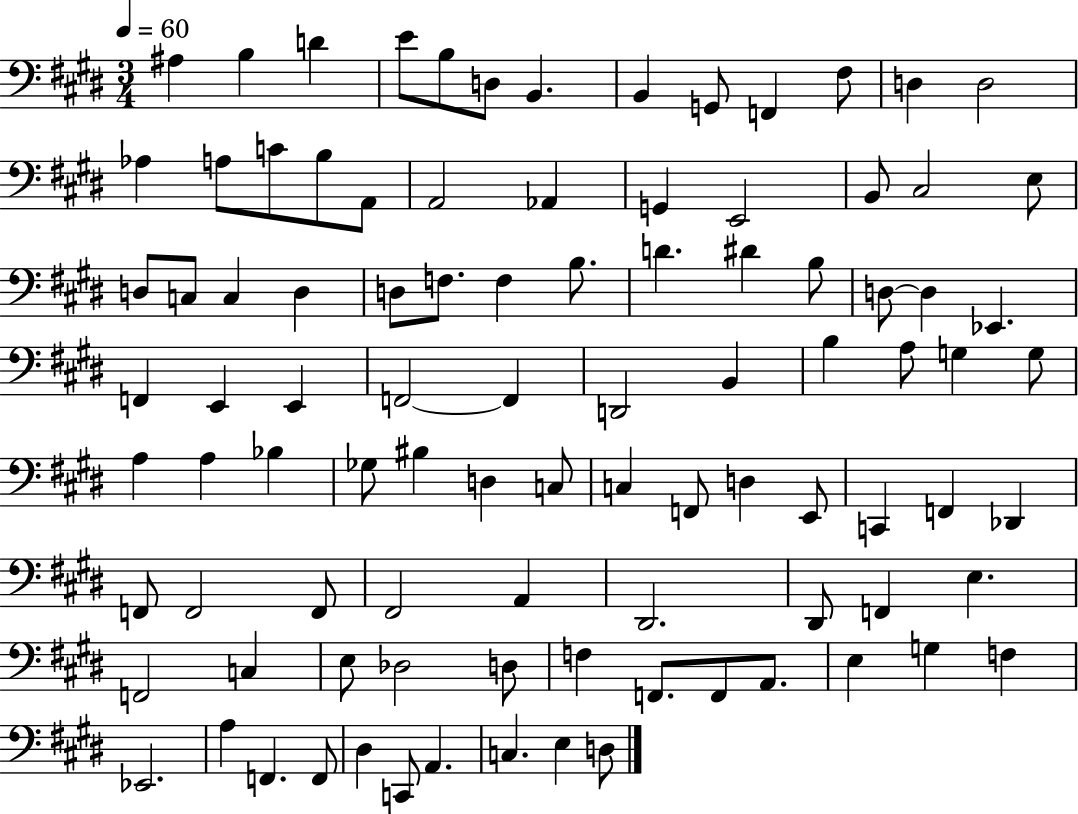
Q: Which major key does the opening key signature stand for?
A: E major